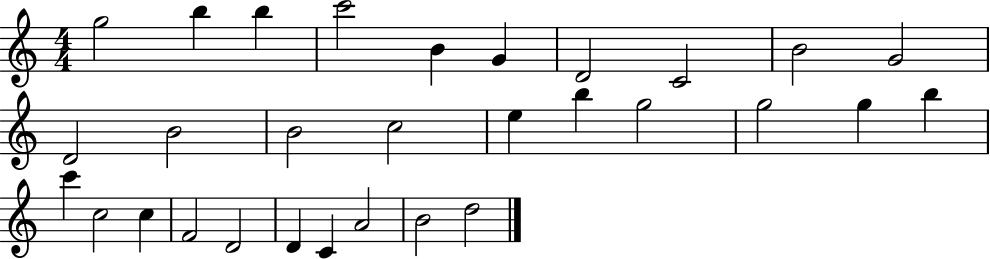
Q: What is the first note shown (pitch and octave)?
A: G5